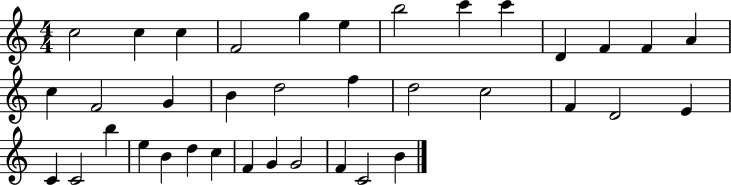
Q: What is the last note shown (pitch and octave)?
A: B4